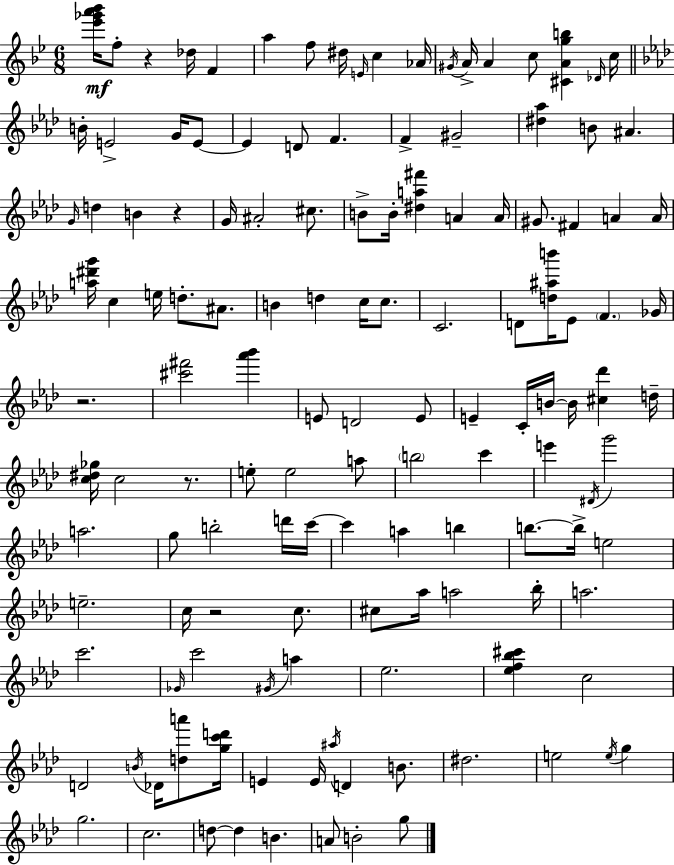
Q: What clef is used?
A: treble